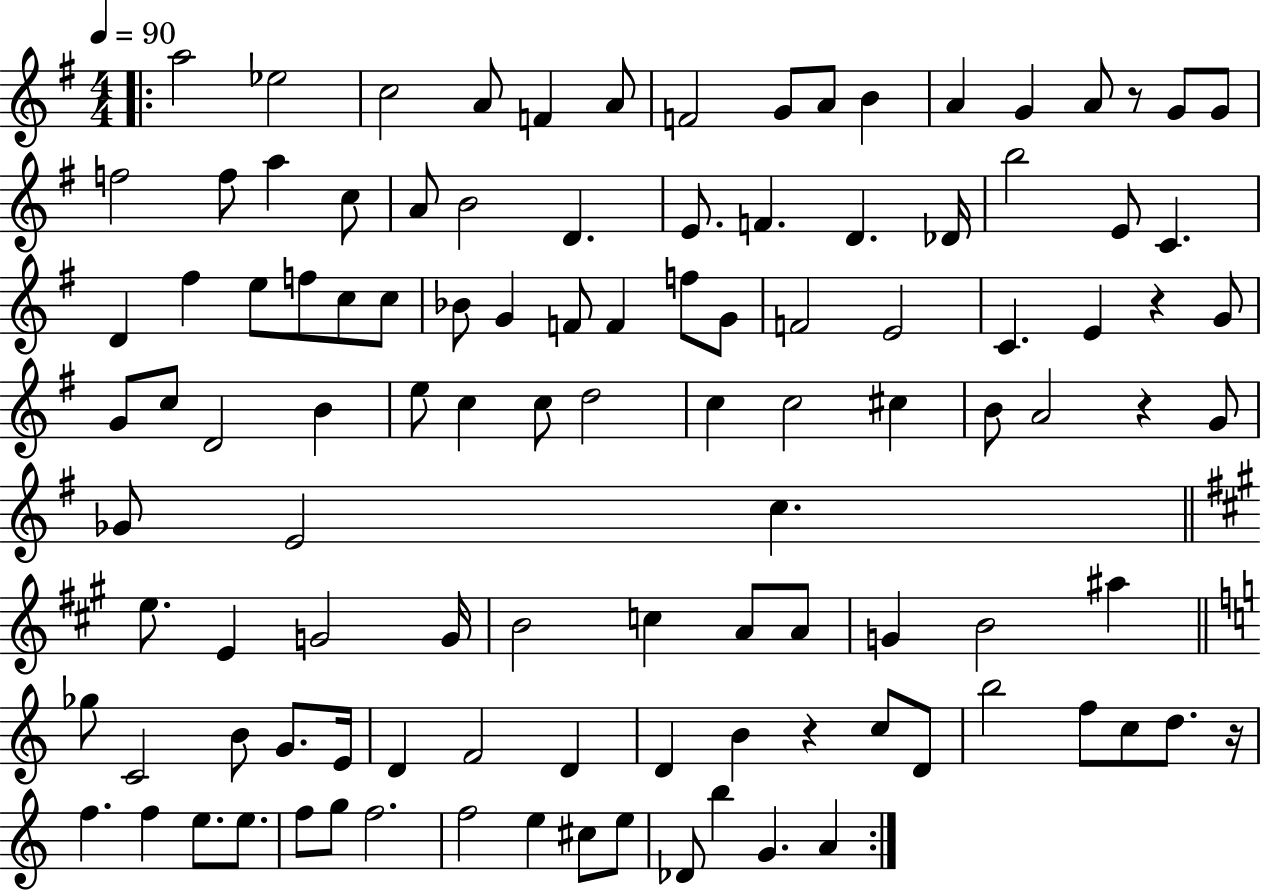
{
  \clef treble
  \numericTimeSignature
  \time 4/4
  \key g \major
  \tempo 4 = 90
  \repeat volta 2 { \bar ".|:" a''2 ees''2 | c''2 a'8 f'4 a'8 | f'2 g'8 a'8 b'4 | a'4 g'4 a'8 r8 g'8 g'8 | \break f''2 f''8 a''4 c''8 | a'8 b'2 d'4. | e'8. f'4. d'4. des'16 | b''2 e'8 c'4. | \break d'4 fis''4 e''8 f''8 c''8 c''8 | bes'8 g'4 f'8 f'4 f''8 g'8 | f'2 e'2 | c'4. e'4 r4 g'8 | \break g'8 c''8 d'2 b'4 | e''8 c''4 c''8 d''2 | c''4 c''2 cis''4 | b'8 a'2 r4 g'8 | \break ges'8 e'2 c''4. | \bar "||" \break \key a \major e''8. e'4 g'2 g'16 | b'2 c''4 a'8 a'8 | g'4 b'2 ais''4 | \bar "||" \break \key c \major ges''8 c'2 b'8 g'8. e'16 | d'4 f'2 d'4 | d'4 b'4 r4 c''8 d'8 | b''2 f''8 c''8 d''8. r16 | \break f''4. f''4 e''8. e''8. | f''8 g''8 f''2. | f''2 e''4 cis''8 e''8 | des'8 b''4 g'4. a'4 | \break }
}